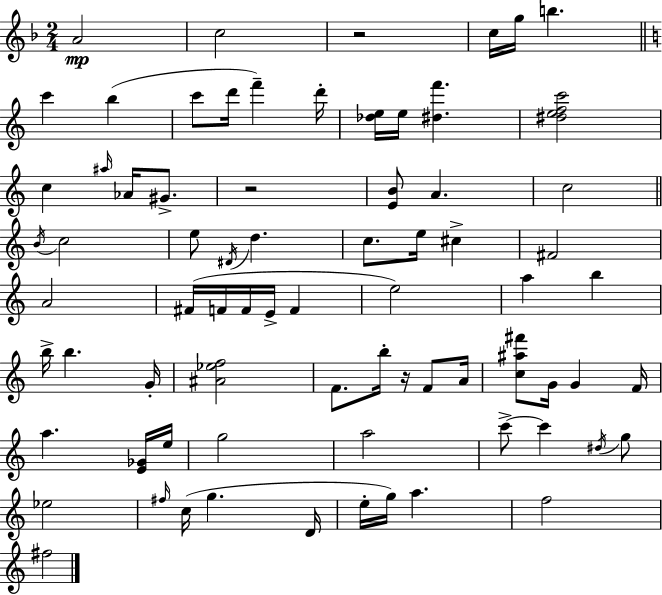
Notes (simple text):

A4/h C5/h R/h C5/s G5/s B5/q. C6/q B5/q C6/e D6/s F6/q D6/s [Db5,E5]/s E5/s [D#5,F6]/q. [D#5,E5,F5,C6]/h C5/q {A#5/s} Ab4/s G#4/e. R/h [E4,B4]/e A4/q. C5/h {B4/s} C5/h E5/e {D#4/s} D5/q. C5/e. E5/s C#5/q F#4/h A4/h F#4/s F4/s F4/s E4/s F4/q E5/h A5/q B5/q B5/s B5/q. G4/s [A#4,Eb5,F5]/h F4/e. B5/s R/s F4/e A4/s [C5,A#5,F#6]/e G4/s G4/q F4/s A5/q. [E4,Gb4]/s E5/s G5/h A5/h C6/e C6/q {D#5/s} G5/e Eb5/h {F#5/s} C5/s G5/q. D4/s E5/s G5/s A5/q. F5/h F#5/h